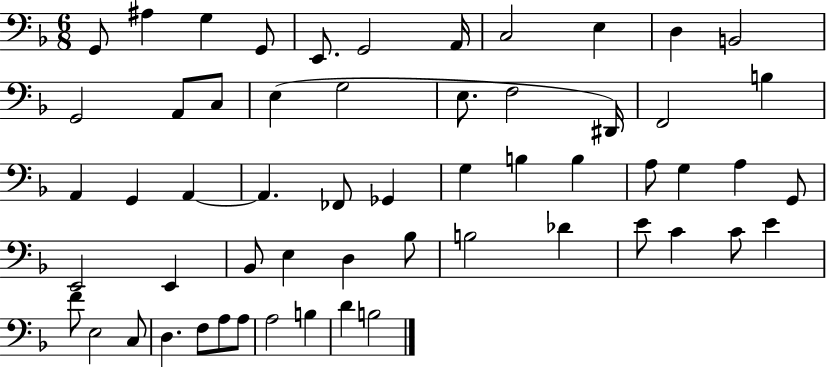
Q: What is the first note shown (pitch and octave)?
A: G2